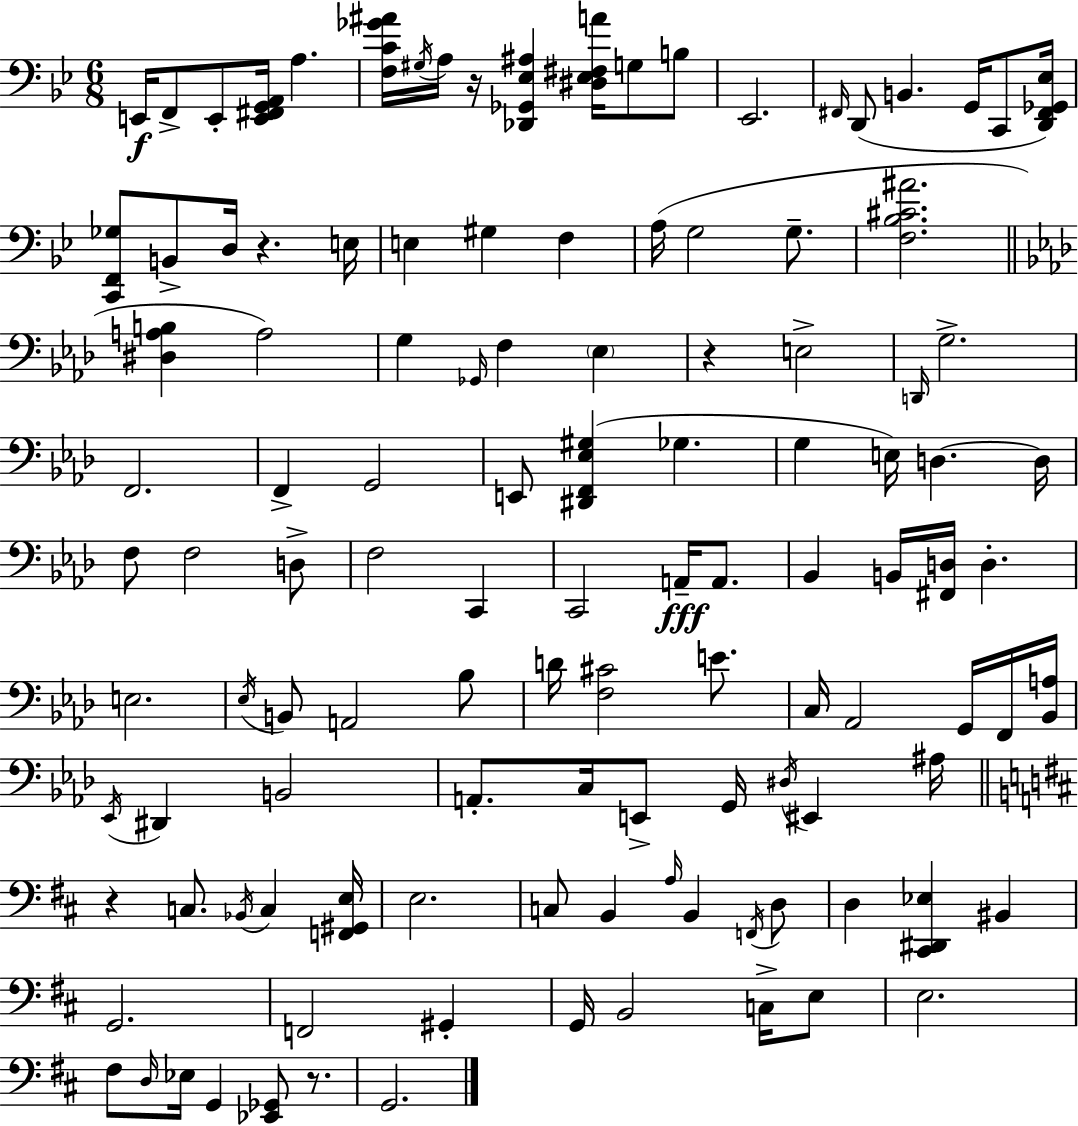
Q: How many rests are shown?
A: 5